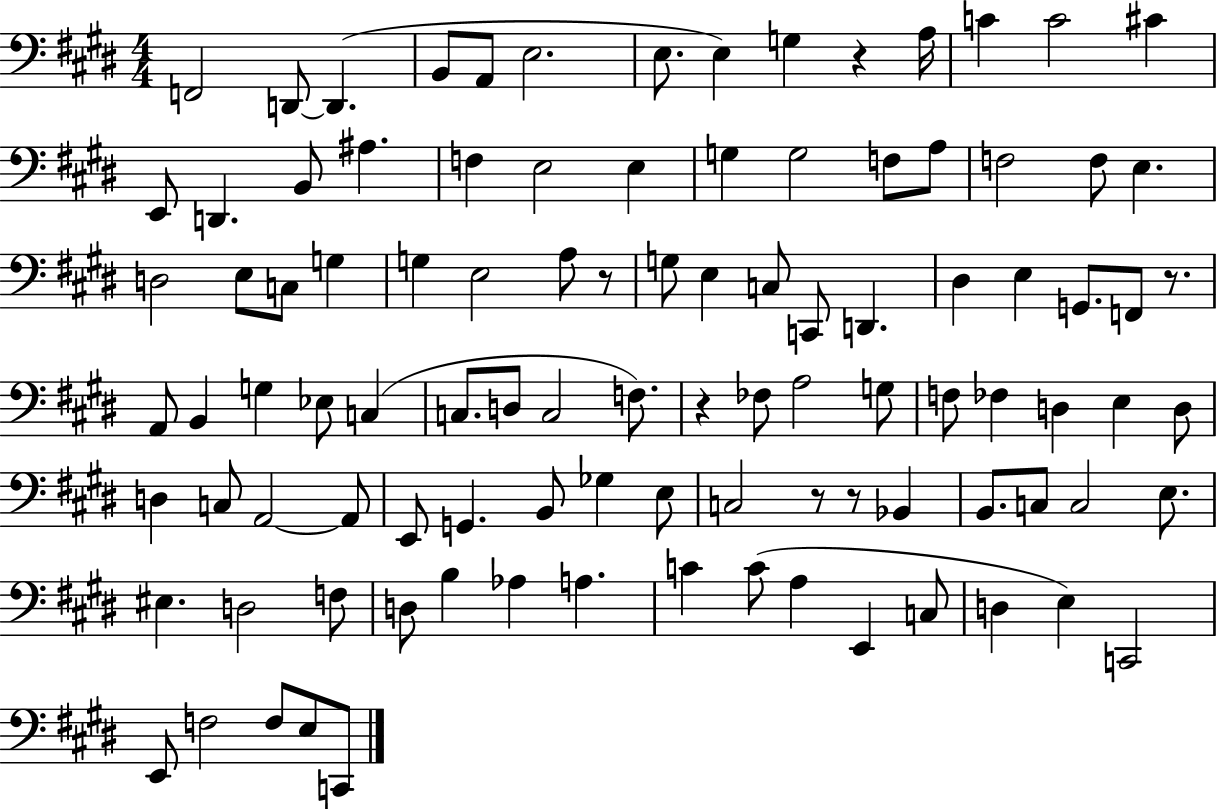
F2/h D2/e D2/q. B2/e A2/e E3/h. E3/e. E3/q G3/q R/q A3/s C4/q C4/h C#4/q E2/e D2/q. B2/e A#3/q. F3/q E3/h E3/q G3/q G3/h F3/e A3/e F3/h F3/e E3/q. D3/h E3/e C3/e G3/q G3/q E3/h A3/e R/e G3/e E3/q C3/e C2/e D2/q. D#3/q E3/q G2/e. F2/e R/e. A2/e B2/q G3/q Eb3/e C3/q C3/e. D3/e C3/h F3/e. R/q Fb3/e A3/h G3/e F3/e Fb3/q D3/q E3/q D3/e D3/q C3/e A2/h A2/e E2/e G2/q. B2/e Gb3/q E3/e C3/h R/e R/e Bb2/q B2/e. C3/e C3/h E3/e. E#3/q. D3/h F3/e D3/e B3/q Ab3/q A3/q. C4/q C4/e A3/q E2/q C3/e D3/q E3/q C2/h E2/e F3/h F3/e E3/e C2/e